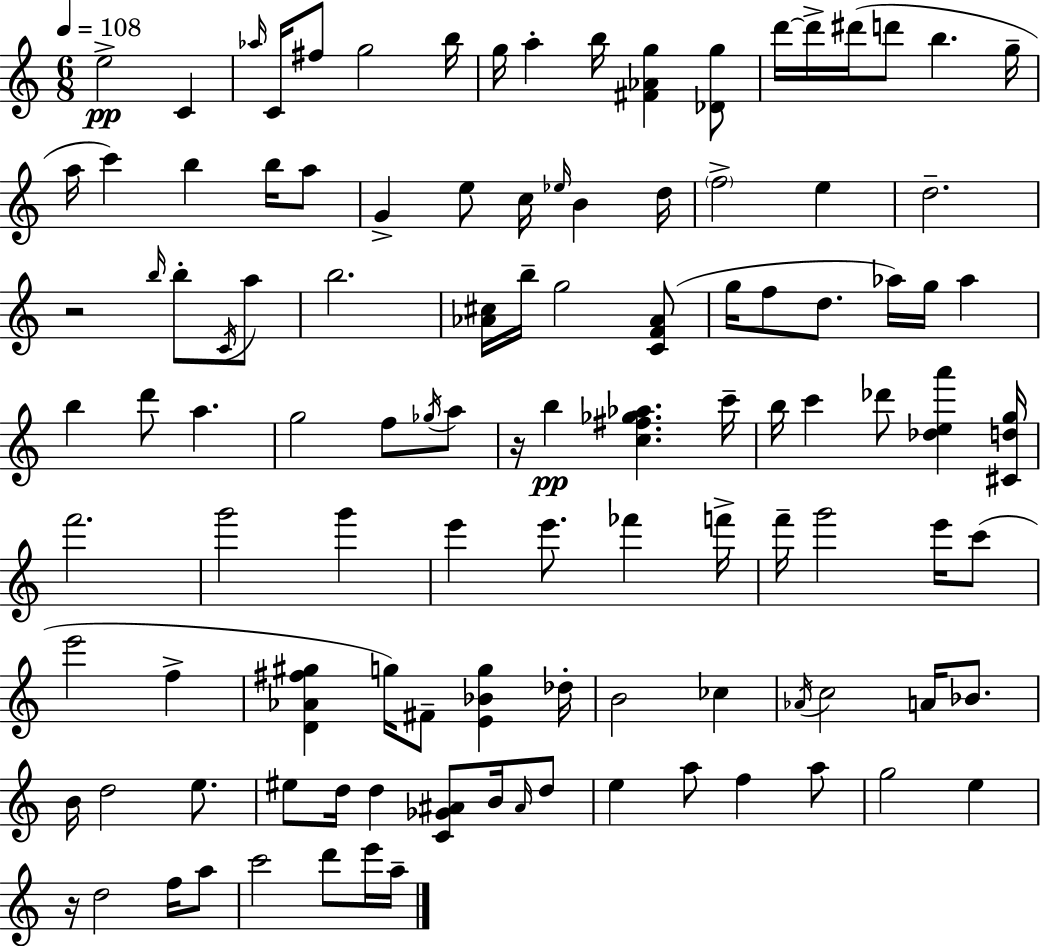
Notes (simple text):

E5/h C4/q {Ab5/s} C4/s F#5/e G5/h B5/s G5/s A5/q B5/s [F#4,Ab4,G5]/q [Db4,G5]/e D6/s D6/s D#6/s D6/e B5/q. G5/s A5/s C6/q B5/q B5/s A5/e G4/q E5/e C5/s {Eb5/s} B4/q D5/s F5/h E5/q D5/h. R/h {B5/s} B5/e {C4/s} A5/e B5/h. [Ab4,C#5]/s B5/s G5/h [C4,F4,Ab4]/e G5/s F5/e D5/e. Ab5/s G5/s Ab5/q B5/q D6/e A5/q. G5/h F5/e {Gb5/s} A5/e R/s B5/q [C5,F#5,Gb5,Ab5]/q. C6/s B5/s C6/q Db6/e [Db5,E5,A6]/q [C#4,D5,G5]/s F6/h. G6/h G6/q E6/q E6/e. Fb6/q F6/s F6/s G6/h E6/s C6/e E6/h F5/q [D4,Ab4,F#5,G#5]/q G5/s F#4/e [E4,Bb4,G5]/q Db5/s B4/h Cb5/q {Ab4/s} C5/h A4/s Bb4/e. B4/s D5/h E5/e. E#5/e D5/s D5/q [C4,Gb4,A#4]/e B4/s {A#4/s} D5/e E5/q A5/e F5/q A5/e G5/h E5/q R/s D5/h F5/s A5/e C6/h D6/e E6/s A5/s